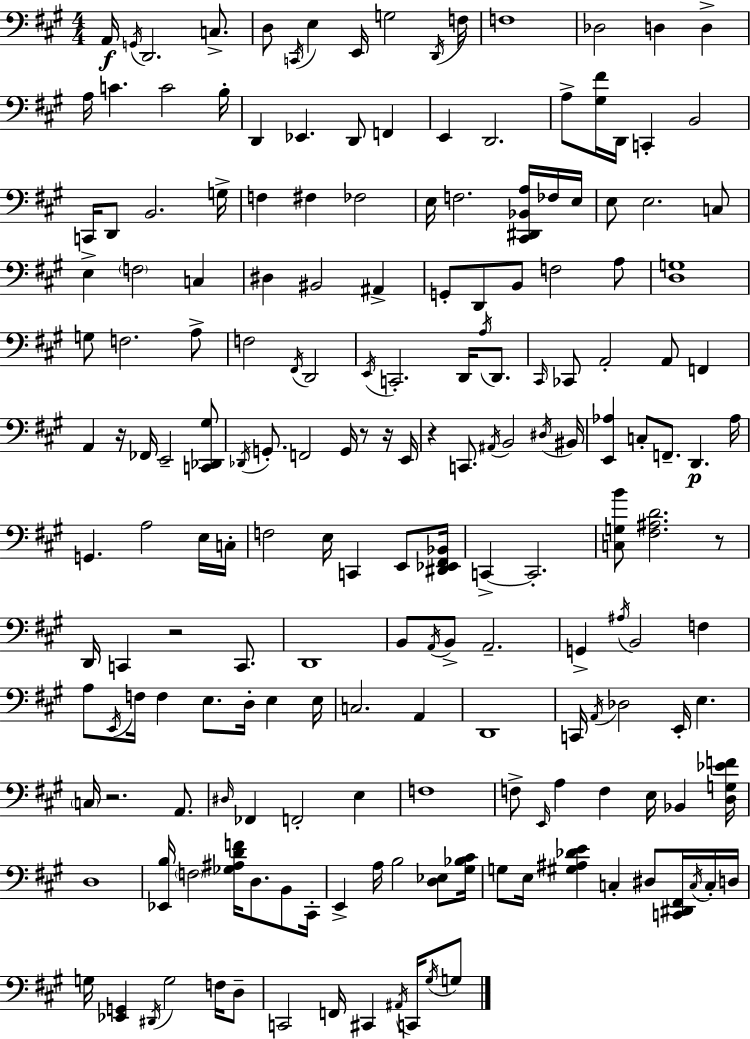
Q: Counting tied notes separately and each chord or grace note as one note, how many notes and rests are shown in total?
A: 188